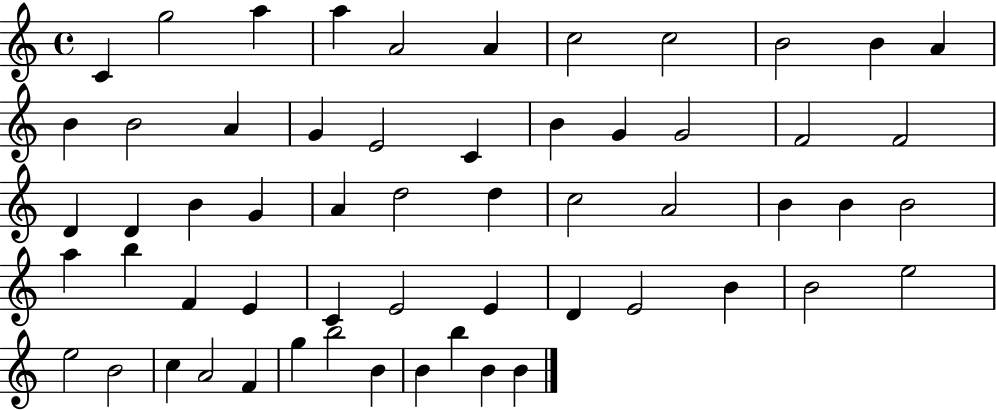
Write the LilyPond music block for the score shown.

{
  \clef treble
  \time 4/4
  \defaultTimeSignature
  \key c \major
  c'4 g''2 a''4 | a''4 a'2 a'4 | c''2 c''2 | b'2 b'4 a'4 | \break b'4 b'2 a'4 | g'4 e'2 c'4 | b'4 g'4 g'2 | f'2 f'2 | \break d'4 d'4 b'4 g'4 | a'4 d''2 d''4 | c''2 a'2 | b'4 b'4 b'2 | \break a''4 b''4 f'4 e'4 | c'4 e'2 e'4 | d'4 e'2 b'4 | b'2 e''2 | \break e''2 b'2 | c''4 a'2 f'4 | g''4 b''2 b'4 | b'4 b''4 b'4 b'4 | \break \bar "|."
}